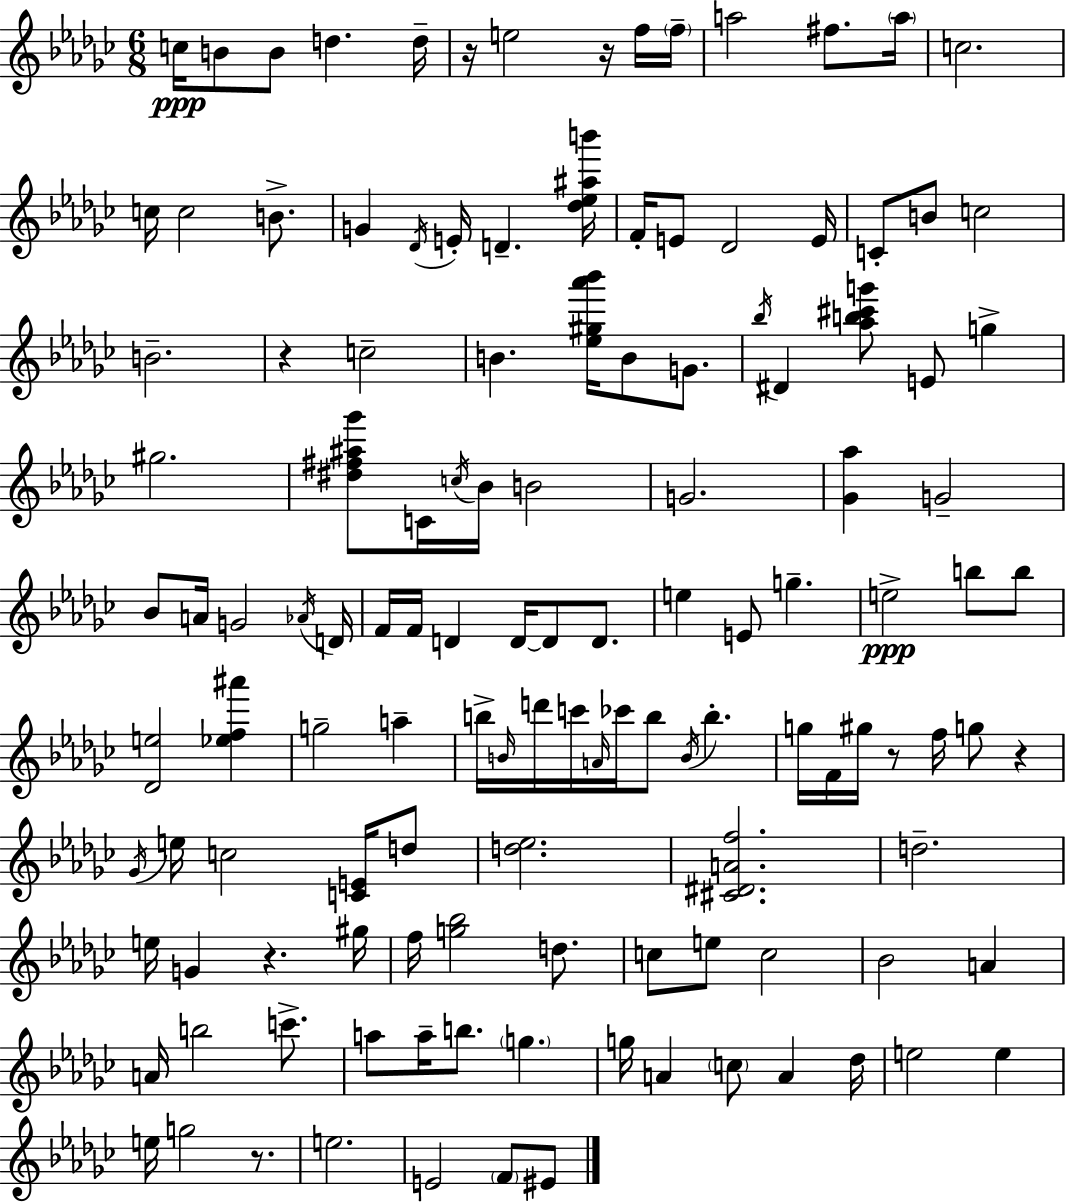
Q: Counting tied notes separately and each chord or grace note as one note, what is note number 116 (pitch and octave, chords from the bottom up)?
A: E5